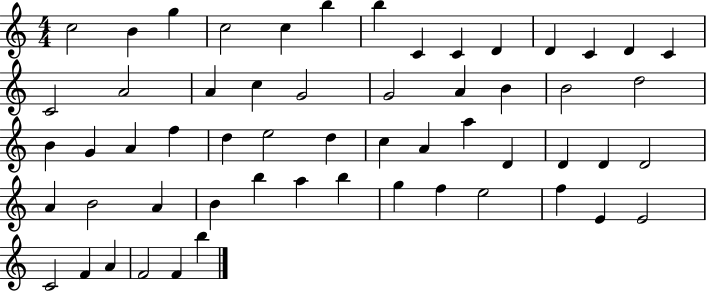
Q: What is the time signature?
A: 4/4